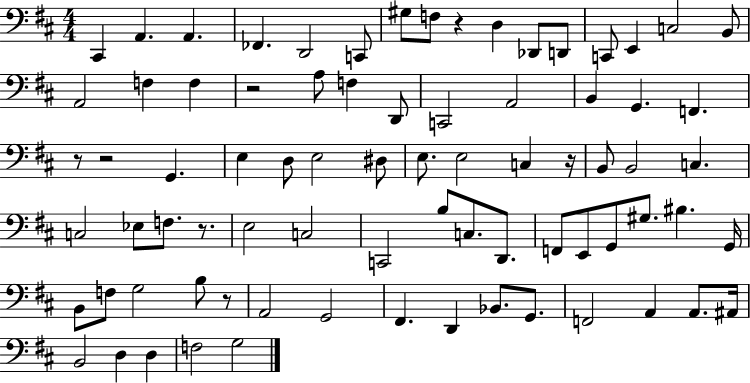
C#2/q A2/q. A2/q. Fb2/q. D2/h C2/e G#3/e F3/e R/q D3/q Db2/e D2/e C2/e E2/q C3/h B2/e A2/h F3/q F3/q R/h A3/e F3/q D2/e C2/h A2/h B2/q G2/q. F2/q. R/e R/h G2/q. E3/q D3/e E3/h D#3/e E3/e. E3/h C3/q R/s B2/e B2/h C3/q. C3/h Eb3/e F3/e. R/e. E3/h C3/h C2/h B3/e C3/e. D2/e. F2/e E2/e G2/e G#3/e. B#3/q. G2/s B2/e F3/e G3/h B3/e R/e A2/h G2/h F#2/q. D2/q Bb2/e. G2/e. F2/h A2/q A2/e. A#2/s B2/h D3/q D3/q F3/h G3/h